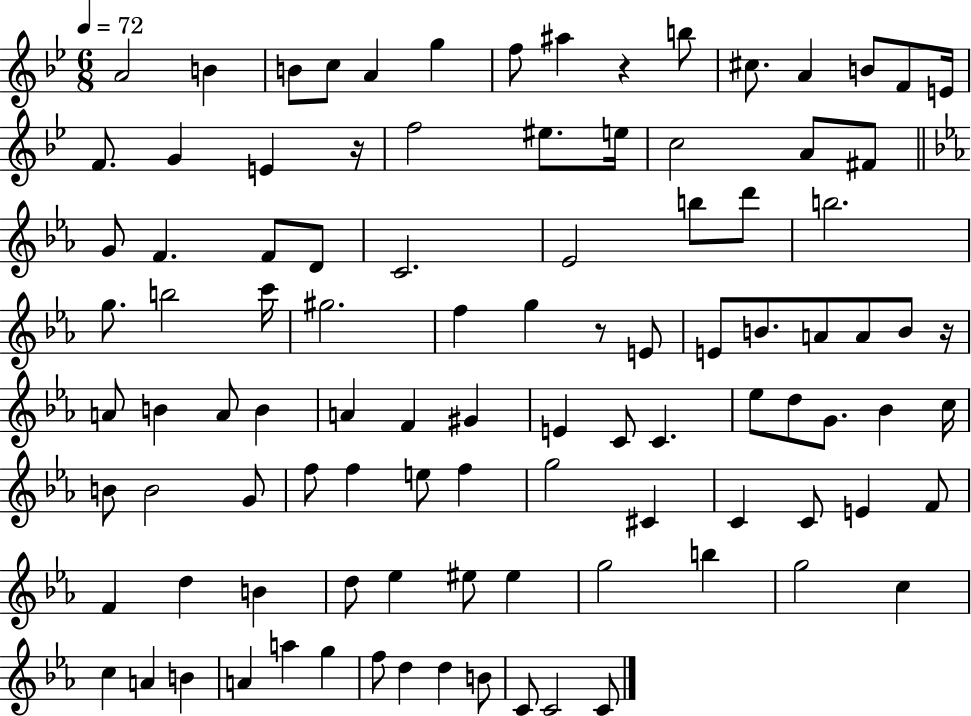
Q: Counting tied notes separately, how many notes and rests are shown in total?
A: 100